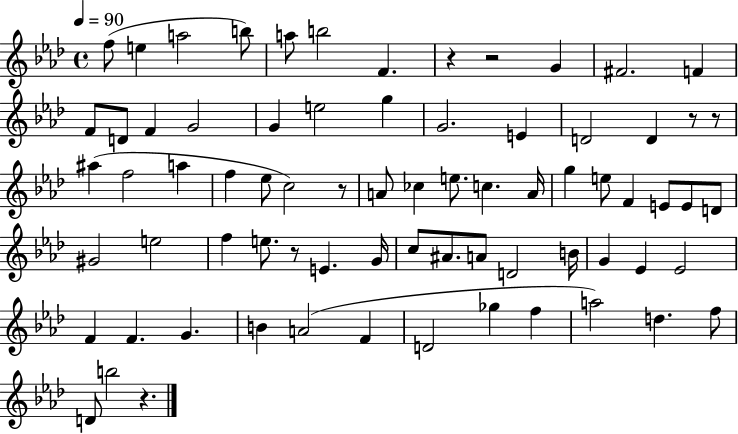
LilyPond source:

{
  \clef treble
  \time 4/4
  \defaultTimeSignature
  \key aes \major
  \tempo 4 = 90
  f''8( e''4 a''2 b''8) | a''8 b''2 f'4. | r4 r2 g'4 | fis'2. f'4 | \break f'8 d'8 f'4 g'2 | g'4 e''2 g''4 | g'2. e'4 | d'2 d'4 r8 r8 | \break ais''4( f''2 a''4 | f''4 ees''8 c''2) r8 | a'8 ces''4 e''8. c''4. a'16 | g''4 e''8 f'4 e'8 e'8 d'8 | \break gis'2 e''2 | f''4 e''8. r8 e'4. g'16 | c''8 ais'8. a'8 d'2 b'16 | g'4 ees'4 ees'2 | \break f'4 f'4. g'4. | b'4 a'2( f'4 | d'2 ges''4 f''4 | a''2) d''4. f''8 | \break d'8 b''2 r4. | \bar "|."
}